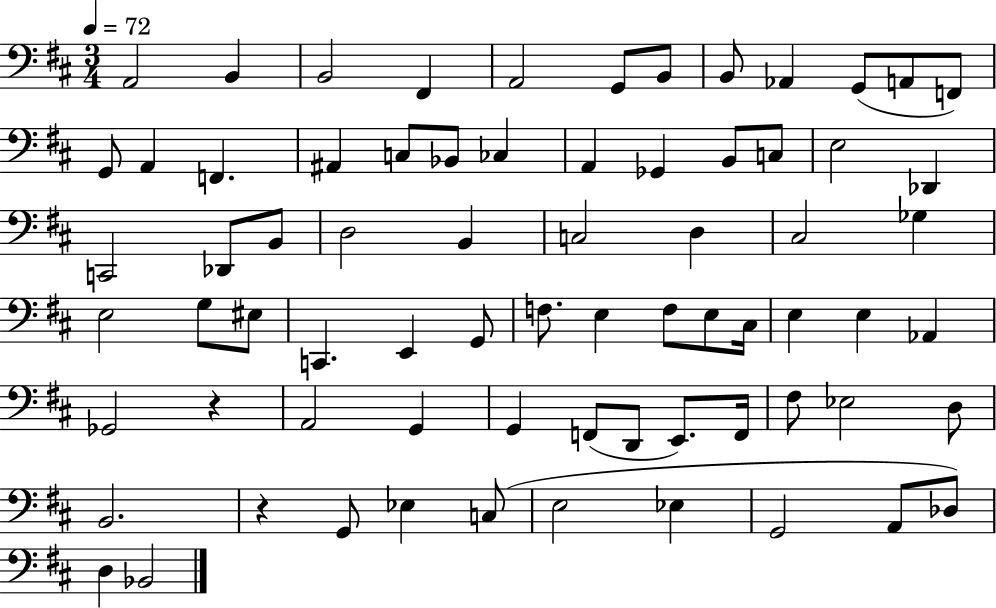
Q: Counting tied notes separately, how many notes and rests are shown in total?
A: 72